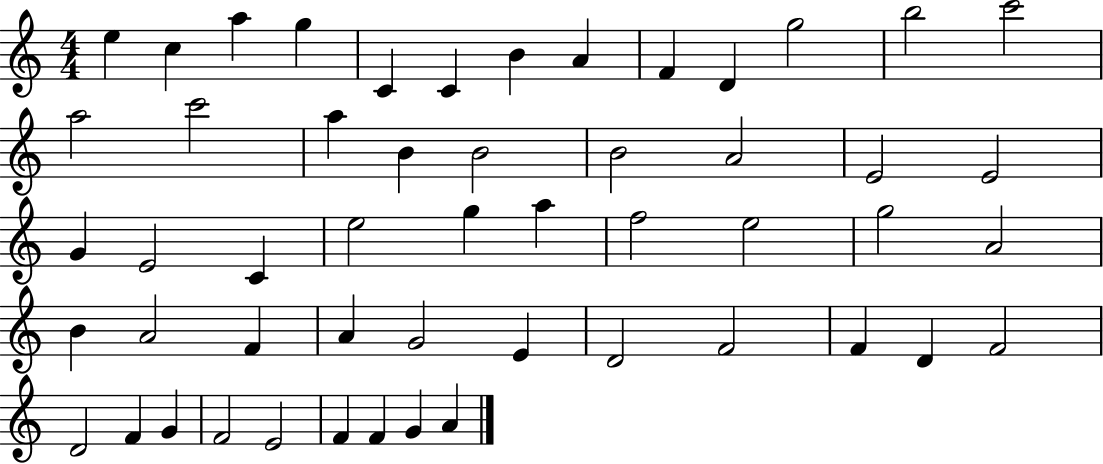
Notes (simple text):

E5/q C5/q A5/q G5/q C4/q C4/q B4/q A4/q F4/q D4/q G5/h B5/h C6/h A5/h C6/h A5/q B4/q B4/h B4/h A4/h E4/h E4/h G4/q E4/h C4/q E5/h G5/q A5/q F5/h E5/h G5/h A4/h B4/q A4/h F4/q A4/q G4/h E4/q D4/h F4/h F4/q D4/q F4/h D4/h F4/q G4/q F4/h E4/h F4/q F4/q G4/q A4/q